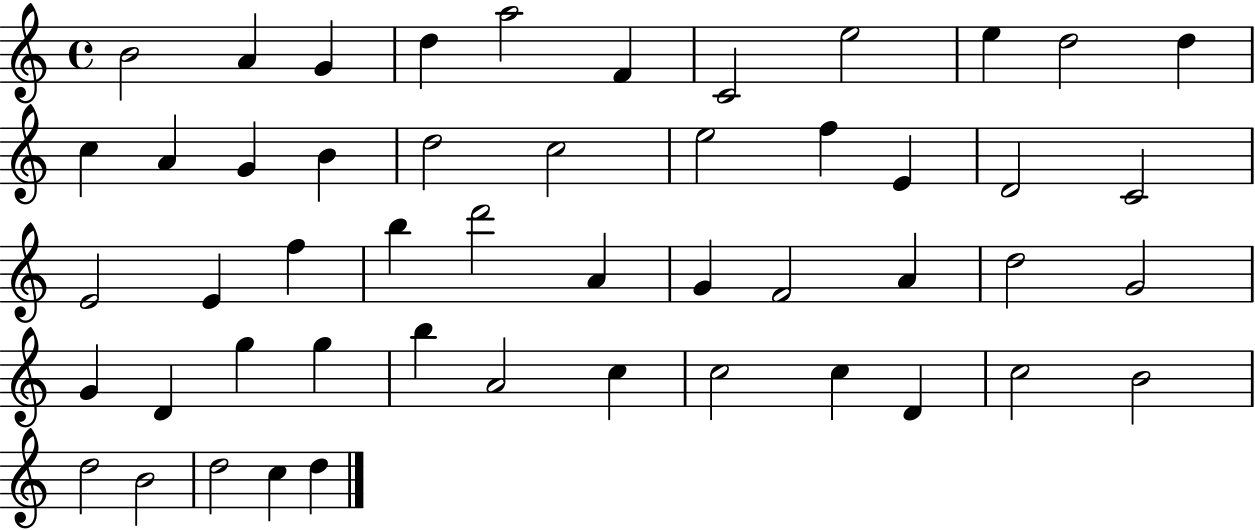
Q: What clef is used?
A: treble